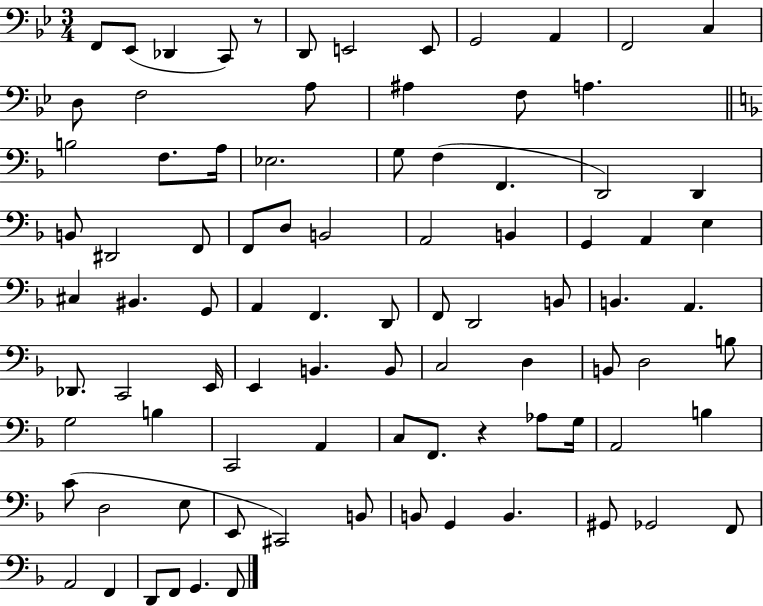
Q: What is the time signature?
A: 3/4